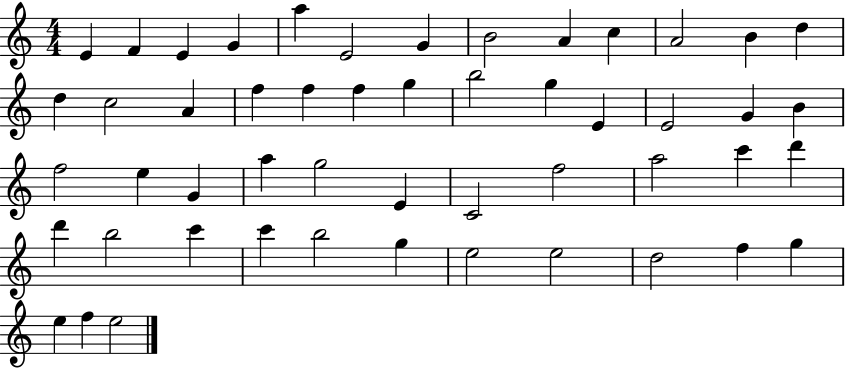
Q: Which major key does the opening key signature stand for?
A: C major